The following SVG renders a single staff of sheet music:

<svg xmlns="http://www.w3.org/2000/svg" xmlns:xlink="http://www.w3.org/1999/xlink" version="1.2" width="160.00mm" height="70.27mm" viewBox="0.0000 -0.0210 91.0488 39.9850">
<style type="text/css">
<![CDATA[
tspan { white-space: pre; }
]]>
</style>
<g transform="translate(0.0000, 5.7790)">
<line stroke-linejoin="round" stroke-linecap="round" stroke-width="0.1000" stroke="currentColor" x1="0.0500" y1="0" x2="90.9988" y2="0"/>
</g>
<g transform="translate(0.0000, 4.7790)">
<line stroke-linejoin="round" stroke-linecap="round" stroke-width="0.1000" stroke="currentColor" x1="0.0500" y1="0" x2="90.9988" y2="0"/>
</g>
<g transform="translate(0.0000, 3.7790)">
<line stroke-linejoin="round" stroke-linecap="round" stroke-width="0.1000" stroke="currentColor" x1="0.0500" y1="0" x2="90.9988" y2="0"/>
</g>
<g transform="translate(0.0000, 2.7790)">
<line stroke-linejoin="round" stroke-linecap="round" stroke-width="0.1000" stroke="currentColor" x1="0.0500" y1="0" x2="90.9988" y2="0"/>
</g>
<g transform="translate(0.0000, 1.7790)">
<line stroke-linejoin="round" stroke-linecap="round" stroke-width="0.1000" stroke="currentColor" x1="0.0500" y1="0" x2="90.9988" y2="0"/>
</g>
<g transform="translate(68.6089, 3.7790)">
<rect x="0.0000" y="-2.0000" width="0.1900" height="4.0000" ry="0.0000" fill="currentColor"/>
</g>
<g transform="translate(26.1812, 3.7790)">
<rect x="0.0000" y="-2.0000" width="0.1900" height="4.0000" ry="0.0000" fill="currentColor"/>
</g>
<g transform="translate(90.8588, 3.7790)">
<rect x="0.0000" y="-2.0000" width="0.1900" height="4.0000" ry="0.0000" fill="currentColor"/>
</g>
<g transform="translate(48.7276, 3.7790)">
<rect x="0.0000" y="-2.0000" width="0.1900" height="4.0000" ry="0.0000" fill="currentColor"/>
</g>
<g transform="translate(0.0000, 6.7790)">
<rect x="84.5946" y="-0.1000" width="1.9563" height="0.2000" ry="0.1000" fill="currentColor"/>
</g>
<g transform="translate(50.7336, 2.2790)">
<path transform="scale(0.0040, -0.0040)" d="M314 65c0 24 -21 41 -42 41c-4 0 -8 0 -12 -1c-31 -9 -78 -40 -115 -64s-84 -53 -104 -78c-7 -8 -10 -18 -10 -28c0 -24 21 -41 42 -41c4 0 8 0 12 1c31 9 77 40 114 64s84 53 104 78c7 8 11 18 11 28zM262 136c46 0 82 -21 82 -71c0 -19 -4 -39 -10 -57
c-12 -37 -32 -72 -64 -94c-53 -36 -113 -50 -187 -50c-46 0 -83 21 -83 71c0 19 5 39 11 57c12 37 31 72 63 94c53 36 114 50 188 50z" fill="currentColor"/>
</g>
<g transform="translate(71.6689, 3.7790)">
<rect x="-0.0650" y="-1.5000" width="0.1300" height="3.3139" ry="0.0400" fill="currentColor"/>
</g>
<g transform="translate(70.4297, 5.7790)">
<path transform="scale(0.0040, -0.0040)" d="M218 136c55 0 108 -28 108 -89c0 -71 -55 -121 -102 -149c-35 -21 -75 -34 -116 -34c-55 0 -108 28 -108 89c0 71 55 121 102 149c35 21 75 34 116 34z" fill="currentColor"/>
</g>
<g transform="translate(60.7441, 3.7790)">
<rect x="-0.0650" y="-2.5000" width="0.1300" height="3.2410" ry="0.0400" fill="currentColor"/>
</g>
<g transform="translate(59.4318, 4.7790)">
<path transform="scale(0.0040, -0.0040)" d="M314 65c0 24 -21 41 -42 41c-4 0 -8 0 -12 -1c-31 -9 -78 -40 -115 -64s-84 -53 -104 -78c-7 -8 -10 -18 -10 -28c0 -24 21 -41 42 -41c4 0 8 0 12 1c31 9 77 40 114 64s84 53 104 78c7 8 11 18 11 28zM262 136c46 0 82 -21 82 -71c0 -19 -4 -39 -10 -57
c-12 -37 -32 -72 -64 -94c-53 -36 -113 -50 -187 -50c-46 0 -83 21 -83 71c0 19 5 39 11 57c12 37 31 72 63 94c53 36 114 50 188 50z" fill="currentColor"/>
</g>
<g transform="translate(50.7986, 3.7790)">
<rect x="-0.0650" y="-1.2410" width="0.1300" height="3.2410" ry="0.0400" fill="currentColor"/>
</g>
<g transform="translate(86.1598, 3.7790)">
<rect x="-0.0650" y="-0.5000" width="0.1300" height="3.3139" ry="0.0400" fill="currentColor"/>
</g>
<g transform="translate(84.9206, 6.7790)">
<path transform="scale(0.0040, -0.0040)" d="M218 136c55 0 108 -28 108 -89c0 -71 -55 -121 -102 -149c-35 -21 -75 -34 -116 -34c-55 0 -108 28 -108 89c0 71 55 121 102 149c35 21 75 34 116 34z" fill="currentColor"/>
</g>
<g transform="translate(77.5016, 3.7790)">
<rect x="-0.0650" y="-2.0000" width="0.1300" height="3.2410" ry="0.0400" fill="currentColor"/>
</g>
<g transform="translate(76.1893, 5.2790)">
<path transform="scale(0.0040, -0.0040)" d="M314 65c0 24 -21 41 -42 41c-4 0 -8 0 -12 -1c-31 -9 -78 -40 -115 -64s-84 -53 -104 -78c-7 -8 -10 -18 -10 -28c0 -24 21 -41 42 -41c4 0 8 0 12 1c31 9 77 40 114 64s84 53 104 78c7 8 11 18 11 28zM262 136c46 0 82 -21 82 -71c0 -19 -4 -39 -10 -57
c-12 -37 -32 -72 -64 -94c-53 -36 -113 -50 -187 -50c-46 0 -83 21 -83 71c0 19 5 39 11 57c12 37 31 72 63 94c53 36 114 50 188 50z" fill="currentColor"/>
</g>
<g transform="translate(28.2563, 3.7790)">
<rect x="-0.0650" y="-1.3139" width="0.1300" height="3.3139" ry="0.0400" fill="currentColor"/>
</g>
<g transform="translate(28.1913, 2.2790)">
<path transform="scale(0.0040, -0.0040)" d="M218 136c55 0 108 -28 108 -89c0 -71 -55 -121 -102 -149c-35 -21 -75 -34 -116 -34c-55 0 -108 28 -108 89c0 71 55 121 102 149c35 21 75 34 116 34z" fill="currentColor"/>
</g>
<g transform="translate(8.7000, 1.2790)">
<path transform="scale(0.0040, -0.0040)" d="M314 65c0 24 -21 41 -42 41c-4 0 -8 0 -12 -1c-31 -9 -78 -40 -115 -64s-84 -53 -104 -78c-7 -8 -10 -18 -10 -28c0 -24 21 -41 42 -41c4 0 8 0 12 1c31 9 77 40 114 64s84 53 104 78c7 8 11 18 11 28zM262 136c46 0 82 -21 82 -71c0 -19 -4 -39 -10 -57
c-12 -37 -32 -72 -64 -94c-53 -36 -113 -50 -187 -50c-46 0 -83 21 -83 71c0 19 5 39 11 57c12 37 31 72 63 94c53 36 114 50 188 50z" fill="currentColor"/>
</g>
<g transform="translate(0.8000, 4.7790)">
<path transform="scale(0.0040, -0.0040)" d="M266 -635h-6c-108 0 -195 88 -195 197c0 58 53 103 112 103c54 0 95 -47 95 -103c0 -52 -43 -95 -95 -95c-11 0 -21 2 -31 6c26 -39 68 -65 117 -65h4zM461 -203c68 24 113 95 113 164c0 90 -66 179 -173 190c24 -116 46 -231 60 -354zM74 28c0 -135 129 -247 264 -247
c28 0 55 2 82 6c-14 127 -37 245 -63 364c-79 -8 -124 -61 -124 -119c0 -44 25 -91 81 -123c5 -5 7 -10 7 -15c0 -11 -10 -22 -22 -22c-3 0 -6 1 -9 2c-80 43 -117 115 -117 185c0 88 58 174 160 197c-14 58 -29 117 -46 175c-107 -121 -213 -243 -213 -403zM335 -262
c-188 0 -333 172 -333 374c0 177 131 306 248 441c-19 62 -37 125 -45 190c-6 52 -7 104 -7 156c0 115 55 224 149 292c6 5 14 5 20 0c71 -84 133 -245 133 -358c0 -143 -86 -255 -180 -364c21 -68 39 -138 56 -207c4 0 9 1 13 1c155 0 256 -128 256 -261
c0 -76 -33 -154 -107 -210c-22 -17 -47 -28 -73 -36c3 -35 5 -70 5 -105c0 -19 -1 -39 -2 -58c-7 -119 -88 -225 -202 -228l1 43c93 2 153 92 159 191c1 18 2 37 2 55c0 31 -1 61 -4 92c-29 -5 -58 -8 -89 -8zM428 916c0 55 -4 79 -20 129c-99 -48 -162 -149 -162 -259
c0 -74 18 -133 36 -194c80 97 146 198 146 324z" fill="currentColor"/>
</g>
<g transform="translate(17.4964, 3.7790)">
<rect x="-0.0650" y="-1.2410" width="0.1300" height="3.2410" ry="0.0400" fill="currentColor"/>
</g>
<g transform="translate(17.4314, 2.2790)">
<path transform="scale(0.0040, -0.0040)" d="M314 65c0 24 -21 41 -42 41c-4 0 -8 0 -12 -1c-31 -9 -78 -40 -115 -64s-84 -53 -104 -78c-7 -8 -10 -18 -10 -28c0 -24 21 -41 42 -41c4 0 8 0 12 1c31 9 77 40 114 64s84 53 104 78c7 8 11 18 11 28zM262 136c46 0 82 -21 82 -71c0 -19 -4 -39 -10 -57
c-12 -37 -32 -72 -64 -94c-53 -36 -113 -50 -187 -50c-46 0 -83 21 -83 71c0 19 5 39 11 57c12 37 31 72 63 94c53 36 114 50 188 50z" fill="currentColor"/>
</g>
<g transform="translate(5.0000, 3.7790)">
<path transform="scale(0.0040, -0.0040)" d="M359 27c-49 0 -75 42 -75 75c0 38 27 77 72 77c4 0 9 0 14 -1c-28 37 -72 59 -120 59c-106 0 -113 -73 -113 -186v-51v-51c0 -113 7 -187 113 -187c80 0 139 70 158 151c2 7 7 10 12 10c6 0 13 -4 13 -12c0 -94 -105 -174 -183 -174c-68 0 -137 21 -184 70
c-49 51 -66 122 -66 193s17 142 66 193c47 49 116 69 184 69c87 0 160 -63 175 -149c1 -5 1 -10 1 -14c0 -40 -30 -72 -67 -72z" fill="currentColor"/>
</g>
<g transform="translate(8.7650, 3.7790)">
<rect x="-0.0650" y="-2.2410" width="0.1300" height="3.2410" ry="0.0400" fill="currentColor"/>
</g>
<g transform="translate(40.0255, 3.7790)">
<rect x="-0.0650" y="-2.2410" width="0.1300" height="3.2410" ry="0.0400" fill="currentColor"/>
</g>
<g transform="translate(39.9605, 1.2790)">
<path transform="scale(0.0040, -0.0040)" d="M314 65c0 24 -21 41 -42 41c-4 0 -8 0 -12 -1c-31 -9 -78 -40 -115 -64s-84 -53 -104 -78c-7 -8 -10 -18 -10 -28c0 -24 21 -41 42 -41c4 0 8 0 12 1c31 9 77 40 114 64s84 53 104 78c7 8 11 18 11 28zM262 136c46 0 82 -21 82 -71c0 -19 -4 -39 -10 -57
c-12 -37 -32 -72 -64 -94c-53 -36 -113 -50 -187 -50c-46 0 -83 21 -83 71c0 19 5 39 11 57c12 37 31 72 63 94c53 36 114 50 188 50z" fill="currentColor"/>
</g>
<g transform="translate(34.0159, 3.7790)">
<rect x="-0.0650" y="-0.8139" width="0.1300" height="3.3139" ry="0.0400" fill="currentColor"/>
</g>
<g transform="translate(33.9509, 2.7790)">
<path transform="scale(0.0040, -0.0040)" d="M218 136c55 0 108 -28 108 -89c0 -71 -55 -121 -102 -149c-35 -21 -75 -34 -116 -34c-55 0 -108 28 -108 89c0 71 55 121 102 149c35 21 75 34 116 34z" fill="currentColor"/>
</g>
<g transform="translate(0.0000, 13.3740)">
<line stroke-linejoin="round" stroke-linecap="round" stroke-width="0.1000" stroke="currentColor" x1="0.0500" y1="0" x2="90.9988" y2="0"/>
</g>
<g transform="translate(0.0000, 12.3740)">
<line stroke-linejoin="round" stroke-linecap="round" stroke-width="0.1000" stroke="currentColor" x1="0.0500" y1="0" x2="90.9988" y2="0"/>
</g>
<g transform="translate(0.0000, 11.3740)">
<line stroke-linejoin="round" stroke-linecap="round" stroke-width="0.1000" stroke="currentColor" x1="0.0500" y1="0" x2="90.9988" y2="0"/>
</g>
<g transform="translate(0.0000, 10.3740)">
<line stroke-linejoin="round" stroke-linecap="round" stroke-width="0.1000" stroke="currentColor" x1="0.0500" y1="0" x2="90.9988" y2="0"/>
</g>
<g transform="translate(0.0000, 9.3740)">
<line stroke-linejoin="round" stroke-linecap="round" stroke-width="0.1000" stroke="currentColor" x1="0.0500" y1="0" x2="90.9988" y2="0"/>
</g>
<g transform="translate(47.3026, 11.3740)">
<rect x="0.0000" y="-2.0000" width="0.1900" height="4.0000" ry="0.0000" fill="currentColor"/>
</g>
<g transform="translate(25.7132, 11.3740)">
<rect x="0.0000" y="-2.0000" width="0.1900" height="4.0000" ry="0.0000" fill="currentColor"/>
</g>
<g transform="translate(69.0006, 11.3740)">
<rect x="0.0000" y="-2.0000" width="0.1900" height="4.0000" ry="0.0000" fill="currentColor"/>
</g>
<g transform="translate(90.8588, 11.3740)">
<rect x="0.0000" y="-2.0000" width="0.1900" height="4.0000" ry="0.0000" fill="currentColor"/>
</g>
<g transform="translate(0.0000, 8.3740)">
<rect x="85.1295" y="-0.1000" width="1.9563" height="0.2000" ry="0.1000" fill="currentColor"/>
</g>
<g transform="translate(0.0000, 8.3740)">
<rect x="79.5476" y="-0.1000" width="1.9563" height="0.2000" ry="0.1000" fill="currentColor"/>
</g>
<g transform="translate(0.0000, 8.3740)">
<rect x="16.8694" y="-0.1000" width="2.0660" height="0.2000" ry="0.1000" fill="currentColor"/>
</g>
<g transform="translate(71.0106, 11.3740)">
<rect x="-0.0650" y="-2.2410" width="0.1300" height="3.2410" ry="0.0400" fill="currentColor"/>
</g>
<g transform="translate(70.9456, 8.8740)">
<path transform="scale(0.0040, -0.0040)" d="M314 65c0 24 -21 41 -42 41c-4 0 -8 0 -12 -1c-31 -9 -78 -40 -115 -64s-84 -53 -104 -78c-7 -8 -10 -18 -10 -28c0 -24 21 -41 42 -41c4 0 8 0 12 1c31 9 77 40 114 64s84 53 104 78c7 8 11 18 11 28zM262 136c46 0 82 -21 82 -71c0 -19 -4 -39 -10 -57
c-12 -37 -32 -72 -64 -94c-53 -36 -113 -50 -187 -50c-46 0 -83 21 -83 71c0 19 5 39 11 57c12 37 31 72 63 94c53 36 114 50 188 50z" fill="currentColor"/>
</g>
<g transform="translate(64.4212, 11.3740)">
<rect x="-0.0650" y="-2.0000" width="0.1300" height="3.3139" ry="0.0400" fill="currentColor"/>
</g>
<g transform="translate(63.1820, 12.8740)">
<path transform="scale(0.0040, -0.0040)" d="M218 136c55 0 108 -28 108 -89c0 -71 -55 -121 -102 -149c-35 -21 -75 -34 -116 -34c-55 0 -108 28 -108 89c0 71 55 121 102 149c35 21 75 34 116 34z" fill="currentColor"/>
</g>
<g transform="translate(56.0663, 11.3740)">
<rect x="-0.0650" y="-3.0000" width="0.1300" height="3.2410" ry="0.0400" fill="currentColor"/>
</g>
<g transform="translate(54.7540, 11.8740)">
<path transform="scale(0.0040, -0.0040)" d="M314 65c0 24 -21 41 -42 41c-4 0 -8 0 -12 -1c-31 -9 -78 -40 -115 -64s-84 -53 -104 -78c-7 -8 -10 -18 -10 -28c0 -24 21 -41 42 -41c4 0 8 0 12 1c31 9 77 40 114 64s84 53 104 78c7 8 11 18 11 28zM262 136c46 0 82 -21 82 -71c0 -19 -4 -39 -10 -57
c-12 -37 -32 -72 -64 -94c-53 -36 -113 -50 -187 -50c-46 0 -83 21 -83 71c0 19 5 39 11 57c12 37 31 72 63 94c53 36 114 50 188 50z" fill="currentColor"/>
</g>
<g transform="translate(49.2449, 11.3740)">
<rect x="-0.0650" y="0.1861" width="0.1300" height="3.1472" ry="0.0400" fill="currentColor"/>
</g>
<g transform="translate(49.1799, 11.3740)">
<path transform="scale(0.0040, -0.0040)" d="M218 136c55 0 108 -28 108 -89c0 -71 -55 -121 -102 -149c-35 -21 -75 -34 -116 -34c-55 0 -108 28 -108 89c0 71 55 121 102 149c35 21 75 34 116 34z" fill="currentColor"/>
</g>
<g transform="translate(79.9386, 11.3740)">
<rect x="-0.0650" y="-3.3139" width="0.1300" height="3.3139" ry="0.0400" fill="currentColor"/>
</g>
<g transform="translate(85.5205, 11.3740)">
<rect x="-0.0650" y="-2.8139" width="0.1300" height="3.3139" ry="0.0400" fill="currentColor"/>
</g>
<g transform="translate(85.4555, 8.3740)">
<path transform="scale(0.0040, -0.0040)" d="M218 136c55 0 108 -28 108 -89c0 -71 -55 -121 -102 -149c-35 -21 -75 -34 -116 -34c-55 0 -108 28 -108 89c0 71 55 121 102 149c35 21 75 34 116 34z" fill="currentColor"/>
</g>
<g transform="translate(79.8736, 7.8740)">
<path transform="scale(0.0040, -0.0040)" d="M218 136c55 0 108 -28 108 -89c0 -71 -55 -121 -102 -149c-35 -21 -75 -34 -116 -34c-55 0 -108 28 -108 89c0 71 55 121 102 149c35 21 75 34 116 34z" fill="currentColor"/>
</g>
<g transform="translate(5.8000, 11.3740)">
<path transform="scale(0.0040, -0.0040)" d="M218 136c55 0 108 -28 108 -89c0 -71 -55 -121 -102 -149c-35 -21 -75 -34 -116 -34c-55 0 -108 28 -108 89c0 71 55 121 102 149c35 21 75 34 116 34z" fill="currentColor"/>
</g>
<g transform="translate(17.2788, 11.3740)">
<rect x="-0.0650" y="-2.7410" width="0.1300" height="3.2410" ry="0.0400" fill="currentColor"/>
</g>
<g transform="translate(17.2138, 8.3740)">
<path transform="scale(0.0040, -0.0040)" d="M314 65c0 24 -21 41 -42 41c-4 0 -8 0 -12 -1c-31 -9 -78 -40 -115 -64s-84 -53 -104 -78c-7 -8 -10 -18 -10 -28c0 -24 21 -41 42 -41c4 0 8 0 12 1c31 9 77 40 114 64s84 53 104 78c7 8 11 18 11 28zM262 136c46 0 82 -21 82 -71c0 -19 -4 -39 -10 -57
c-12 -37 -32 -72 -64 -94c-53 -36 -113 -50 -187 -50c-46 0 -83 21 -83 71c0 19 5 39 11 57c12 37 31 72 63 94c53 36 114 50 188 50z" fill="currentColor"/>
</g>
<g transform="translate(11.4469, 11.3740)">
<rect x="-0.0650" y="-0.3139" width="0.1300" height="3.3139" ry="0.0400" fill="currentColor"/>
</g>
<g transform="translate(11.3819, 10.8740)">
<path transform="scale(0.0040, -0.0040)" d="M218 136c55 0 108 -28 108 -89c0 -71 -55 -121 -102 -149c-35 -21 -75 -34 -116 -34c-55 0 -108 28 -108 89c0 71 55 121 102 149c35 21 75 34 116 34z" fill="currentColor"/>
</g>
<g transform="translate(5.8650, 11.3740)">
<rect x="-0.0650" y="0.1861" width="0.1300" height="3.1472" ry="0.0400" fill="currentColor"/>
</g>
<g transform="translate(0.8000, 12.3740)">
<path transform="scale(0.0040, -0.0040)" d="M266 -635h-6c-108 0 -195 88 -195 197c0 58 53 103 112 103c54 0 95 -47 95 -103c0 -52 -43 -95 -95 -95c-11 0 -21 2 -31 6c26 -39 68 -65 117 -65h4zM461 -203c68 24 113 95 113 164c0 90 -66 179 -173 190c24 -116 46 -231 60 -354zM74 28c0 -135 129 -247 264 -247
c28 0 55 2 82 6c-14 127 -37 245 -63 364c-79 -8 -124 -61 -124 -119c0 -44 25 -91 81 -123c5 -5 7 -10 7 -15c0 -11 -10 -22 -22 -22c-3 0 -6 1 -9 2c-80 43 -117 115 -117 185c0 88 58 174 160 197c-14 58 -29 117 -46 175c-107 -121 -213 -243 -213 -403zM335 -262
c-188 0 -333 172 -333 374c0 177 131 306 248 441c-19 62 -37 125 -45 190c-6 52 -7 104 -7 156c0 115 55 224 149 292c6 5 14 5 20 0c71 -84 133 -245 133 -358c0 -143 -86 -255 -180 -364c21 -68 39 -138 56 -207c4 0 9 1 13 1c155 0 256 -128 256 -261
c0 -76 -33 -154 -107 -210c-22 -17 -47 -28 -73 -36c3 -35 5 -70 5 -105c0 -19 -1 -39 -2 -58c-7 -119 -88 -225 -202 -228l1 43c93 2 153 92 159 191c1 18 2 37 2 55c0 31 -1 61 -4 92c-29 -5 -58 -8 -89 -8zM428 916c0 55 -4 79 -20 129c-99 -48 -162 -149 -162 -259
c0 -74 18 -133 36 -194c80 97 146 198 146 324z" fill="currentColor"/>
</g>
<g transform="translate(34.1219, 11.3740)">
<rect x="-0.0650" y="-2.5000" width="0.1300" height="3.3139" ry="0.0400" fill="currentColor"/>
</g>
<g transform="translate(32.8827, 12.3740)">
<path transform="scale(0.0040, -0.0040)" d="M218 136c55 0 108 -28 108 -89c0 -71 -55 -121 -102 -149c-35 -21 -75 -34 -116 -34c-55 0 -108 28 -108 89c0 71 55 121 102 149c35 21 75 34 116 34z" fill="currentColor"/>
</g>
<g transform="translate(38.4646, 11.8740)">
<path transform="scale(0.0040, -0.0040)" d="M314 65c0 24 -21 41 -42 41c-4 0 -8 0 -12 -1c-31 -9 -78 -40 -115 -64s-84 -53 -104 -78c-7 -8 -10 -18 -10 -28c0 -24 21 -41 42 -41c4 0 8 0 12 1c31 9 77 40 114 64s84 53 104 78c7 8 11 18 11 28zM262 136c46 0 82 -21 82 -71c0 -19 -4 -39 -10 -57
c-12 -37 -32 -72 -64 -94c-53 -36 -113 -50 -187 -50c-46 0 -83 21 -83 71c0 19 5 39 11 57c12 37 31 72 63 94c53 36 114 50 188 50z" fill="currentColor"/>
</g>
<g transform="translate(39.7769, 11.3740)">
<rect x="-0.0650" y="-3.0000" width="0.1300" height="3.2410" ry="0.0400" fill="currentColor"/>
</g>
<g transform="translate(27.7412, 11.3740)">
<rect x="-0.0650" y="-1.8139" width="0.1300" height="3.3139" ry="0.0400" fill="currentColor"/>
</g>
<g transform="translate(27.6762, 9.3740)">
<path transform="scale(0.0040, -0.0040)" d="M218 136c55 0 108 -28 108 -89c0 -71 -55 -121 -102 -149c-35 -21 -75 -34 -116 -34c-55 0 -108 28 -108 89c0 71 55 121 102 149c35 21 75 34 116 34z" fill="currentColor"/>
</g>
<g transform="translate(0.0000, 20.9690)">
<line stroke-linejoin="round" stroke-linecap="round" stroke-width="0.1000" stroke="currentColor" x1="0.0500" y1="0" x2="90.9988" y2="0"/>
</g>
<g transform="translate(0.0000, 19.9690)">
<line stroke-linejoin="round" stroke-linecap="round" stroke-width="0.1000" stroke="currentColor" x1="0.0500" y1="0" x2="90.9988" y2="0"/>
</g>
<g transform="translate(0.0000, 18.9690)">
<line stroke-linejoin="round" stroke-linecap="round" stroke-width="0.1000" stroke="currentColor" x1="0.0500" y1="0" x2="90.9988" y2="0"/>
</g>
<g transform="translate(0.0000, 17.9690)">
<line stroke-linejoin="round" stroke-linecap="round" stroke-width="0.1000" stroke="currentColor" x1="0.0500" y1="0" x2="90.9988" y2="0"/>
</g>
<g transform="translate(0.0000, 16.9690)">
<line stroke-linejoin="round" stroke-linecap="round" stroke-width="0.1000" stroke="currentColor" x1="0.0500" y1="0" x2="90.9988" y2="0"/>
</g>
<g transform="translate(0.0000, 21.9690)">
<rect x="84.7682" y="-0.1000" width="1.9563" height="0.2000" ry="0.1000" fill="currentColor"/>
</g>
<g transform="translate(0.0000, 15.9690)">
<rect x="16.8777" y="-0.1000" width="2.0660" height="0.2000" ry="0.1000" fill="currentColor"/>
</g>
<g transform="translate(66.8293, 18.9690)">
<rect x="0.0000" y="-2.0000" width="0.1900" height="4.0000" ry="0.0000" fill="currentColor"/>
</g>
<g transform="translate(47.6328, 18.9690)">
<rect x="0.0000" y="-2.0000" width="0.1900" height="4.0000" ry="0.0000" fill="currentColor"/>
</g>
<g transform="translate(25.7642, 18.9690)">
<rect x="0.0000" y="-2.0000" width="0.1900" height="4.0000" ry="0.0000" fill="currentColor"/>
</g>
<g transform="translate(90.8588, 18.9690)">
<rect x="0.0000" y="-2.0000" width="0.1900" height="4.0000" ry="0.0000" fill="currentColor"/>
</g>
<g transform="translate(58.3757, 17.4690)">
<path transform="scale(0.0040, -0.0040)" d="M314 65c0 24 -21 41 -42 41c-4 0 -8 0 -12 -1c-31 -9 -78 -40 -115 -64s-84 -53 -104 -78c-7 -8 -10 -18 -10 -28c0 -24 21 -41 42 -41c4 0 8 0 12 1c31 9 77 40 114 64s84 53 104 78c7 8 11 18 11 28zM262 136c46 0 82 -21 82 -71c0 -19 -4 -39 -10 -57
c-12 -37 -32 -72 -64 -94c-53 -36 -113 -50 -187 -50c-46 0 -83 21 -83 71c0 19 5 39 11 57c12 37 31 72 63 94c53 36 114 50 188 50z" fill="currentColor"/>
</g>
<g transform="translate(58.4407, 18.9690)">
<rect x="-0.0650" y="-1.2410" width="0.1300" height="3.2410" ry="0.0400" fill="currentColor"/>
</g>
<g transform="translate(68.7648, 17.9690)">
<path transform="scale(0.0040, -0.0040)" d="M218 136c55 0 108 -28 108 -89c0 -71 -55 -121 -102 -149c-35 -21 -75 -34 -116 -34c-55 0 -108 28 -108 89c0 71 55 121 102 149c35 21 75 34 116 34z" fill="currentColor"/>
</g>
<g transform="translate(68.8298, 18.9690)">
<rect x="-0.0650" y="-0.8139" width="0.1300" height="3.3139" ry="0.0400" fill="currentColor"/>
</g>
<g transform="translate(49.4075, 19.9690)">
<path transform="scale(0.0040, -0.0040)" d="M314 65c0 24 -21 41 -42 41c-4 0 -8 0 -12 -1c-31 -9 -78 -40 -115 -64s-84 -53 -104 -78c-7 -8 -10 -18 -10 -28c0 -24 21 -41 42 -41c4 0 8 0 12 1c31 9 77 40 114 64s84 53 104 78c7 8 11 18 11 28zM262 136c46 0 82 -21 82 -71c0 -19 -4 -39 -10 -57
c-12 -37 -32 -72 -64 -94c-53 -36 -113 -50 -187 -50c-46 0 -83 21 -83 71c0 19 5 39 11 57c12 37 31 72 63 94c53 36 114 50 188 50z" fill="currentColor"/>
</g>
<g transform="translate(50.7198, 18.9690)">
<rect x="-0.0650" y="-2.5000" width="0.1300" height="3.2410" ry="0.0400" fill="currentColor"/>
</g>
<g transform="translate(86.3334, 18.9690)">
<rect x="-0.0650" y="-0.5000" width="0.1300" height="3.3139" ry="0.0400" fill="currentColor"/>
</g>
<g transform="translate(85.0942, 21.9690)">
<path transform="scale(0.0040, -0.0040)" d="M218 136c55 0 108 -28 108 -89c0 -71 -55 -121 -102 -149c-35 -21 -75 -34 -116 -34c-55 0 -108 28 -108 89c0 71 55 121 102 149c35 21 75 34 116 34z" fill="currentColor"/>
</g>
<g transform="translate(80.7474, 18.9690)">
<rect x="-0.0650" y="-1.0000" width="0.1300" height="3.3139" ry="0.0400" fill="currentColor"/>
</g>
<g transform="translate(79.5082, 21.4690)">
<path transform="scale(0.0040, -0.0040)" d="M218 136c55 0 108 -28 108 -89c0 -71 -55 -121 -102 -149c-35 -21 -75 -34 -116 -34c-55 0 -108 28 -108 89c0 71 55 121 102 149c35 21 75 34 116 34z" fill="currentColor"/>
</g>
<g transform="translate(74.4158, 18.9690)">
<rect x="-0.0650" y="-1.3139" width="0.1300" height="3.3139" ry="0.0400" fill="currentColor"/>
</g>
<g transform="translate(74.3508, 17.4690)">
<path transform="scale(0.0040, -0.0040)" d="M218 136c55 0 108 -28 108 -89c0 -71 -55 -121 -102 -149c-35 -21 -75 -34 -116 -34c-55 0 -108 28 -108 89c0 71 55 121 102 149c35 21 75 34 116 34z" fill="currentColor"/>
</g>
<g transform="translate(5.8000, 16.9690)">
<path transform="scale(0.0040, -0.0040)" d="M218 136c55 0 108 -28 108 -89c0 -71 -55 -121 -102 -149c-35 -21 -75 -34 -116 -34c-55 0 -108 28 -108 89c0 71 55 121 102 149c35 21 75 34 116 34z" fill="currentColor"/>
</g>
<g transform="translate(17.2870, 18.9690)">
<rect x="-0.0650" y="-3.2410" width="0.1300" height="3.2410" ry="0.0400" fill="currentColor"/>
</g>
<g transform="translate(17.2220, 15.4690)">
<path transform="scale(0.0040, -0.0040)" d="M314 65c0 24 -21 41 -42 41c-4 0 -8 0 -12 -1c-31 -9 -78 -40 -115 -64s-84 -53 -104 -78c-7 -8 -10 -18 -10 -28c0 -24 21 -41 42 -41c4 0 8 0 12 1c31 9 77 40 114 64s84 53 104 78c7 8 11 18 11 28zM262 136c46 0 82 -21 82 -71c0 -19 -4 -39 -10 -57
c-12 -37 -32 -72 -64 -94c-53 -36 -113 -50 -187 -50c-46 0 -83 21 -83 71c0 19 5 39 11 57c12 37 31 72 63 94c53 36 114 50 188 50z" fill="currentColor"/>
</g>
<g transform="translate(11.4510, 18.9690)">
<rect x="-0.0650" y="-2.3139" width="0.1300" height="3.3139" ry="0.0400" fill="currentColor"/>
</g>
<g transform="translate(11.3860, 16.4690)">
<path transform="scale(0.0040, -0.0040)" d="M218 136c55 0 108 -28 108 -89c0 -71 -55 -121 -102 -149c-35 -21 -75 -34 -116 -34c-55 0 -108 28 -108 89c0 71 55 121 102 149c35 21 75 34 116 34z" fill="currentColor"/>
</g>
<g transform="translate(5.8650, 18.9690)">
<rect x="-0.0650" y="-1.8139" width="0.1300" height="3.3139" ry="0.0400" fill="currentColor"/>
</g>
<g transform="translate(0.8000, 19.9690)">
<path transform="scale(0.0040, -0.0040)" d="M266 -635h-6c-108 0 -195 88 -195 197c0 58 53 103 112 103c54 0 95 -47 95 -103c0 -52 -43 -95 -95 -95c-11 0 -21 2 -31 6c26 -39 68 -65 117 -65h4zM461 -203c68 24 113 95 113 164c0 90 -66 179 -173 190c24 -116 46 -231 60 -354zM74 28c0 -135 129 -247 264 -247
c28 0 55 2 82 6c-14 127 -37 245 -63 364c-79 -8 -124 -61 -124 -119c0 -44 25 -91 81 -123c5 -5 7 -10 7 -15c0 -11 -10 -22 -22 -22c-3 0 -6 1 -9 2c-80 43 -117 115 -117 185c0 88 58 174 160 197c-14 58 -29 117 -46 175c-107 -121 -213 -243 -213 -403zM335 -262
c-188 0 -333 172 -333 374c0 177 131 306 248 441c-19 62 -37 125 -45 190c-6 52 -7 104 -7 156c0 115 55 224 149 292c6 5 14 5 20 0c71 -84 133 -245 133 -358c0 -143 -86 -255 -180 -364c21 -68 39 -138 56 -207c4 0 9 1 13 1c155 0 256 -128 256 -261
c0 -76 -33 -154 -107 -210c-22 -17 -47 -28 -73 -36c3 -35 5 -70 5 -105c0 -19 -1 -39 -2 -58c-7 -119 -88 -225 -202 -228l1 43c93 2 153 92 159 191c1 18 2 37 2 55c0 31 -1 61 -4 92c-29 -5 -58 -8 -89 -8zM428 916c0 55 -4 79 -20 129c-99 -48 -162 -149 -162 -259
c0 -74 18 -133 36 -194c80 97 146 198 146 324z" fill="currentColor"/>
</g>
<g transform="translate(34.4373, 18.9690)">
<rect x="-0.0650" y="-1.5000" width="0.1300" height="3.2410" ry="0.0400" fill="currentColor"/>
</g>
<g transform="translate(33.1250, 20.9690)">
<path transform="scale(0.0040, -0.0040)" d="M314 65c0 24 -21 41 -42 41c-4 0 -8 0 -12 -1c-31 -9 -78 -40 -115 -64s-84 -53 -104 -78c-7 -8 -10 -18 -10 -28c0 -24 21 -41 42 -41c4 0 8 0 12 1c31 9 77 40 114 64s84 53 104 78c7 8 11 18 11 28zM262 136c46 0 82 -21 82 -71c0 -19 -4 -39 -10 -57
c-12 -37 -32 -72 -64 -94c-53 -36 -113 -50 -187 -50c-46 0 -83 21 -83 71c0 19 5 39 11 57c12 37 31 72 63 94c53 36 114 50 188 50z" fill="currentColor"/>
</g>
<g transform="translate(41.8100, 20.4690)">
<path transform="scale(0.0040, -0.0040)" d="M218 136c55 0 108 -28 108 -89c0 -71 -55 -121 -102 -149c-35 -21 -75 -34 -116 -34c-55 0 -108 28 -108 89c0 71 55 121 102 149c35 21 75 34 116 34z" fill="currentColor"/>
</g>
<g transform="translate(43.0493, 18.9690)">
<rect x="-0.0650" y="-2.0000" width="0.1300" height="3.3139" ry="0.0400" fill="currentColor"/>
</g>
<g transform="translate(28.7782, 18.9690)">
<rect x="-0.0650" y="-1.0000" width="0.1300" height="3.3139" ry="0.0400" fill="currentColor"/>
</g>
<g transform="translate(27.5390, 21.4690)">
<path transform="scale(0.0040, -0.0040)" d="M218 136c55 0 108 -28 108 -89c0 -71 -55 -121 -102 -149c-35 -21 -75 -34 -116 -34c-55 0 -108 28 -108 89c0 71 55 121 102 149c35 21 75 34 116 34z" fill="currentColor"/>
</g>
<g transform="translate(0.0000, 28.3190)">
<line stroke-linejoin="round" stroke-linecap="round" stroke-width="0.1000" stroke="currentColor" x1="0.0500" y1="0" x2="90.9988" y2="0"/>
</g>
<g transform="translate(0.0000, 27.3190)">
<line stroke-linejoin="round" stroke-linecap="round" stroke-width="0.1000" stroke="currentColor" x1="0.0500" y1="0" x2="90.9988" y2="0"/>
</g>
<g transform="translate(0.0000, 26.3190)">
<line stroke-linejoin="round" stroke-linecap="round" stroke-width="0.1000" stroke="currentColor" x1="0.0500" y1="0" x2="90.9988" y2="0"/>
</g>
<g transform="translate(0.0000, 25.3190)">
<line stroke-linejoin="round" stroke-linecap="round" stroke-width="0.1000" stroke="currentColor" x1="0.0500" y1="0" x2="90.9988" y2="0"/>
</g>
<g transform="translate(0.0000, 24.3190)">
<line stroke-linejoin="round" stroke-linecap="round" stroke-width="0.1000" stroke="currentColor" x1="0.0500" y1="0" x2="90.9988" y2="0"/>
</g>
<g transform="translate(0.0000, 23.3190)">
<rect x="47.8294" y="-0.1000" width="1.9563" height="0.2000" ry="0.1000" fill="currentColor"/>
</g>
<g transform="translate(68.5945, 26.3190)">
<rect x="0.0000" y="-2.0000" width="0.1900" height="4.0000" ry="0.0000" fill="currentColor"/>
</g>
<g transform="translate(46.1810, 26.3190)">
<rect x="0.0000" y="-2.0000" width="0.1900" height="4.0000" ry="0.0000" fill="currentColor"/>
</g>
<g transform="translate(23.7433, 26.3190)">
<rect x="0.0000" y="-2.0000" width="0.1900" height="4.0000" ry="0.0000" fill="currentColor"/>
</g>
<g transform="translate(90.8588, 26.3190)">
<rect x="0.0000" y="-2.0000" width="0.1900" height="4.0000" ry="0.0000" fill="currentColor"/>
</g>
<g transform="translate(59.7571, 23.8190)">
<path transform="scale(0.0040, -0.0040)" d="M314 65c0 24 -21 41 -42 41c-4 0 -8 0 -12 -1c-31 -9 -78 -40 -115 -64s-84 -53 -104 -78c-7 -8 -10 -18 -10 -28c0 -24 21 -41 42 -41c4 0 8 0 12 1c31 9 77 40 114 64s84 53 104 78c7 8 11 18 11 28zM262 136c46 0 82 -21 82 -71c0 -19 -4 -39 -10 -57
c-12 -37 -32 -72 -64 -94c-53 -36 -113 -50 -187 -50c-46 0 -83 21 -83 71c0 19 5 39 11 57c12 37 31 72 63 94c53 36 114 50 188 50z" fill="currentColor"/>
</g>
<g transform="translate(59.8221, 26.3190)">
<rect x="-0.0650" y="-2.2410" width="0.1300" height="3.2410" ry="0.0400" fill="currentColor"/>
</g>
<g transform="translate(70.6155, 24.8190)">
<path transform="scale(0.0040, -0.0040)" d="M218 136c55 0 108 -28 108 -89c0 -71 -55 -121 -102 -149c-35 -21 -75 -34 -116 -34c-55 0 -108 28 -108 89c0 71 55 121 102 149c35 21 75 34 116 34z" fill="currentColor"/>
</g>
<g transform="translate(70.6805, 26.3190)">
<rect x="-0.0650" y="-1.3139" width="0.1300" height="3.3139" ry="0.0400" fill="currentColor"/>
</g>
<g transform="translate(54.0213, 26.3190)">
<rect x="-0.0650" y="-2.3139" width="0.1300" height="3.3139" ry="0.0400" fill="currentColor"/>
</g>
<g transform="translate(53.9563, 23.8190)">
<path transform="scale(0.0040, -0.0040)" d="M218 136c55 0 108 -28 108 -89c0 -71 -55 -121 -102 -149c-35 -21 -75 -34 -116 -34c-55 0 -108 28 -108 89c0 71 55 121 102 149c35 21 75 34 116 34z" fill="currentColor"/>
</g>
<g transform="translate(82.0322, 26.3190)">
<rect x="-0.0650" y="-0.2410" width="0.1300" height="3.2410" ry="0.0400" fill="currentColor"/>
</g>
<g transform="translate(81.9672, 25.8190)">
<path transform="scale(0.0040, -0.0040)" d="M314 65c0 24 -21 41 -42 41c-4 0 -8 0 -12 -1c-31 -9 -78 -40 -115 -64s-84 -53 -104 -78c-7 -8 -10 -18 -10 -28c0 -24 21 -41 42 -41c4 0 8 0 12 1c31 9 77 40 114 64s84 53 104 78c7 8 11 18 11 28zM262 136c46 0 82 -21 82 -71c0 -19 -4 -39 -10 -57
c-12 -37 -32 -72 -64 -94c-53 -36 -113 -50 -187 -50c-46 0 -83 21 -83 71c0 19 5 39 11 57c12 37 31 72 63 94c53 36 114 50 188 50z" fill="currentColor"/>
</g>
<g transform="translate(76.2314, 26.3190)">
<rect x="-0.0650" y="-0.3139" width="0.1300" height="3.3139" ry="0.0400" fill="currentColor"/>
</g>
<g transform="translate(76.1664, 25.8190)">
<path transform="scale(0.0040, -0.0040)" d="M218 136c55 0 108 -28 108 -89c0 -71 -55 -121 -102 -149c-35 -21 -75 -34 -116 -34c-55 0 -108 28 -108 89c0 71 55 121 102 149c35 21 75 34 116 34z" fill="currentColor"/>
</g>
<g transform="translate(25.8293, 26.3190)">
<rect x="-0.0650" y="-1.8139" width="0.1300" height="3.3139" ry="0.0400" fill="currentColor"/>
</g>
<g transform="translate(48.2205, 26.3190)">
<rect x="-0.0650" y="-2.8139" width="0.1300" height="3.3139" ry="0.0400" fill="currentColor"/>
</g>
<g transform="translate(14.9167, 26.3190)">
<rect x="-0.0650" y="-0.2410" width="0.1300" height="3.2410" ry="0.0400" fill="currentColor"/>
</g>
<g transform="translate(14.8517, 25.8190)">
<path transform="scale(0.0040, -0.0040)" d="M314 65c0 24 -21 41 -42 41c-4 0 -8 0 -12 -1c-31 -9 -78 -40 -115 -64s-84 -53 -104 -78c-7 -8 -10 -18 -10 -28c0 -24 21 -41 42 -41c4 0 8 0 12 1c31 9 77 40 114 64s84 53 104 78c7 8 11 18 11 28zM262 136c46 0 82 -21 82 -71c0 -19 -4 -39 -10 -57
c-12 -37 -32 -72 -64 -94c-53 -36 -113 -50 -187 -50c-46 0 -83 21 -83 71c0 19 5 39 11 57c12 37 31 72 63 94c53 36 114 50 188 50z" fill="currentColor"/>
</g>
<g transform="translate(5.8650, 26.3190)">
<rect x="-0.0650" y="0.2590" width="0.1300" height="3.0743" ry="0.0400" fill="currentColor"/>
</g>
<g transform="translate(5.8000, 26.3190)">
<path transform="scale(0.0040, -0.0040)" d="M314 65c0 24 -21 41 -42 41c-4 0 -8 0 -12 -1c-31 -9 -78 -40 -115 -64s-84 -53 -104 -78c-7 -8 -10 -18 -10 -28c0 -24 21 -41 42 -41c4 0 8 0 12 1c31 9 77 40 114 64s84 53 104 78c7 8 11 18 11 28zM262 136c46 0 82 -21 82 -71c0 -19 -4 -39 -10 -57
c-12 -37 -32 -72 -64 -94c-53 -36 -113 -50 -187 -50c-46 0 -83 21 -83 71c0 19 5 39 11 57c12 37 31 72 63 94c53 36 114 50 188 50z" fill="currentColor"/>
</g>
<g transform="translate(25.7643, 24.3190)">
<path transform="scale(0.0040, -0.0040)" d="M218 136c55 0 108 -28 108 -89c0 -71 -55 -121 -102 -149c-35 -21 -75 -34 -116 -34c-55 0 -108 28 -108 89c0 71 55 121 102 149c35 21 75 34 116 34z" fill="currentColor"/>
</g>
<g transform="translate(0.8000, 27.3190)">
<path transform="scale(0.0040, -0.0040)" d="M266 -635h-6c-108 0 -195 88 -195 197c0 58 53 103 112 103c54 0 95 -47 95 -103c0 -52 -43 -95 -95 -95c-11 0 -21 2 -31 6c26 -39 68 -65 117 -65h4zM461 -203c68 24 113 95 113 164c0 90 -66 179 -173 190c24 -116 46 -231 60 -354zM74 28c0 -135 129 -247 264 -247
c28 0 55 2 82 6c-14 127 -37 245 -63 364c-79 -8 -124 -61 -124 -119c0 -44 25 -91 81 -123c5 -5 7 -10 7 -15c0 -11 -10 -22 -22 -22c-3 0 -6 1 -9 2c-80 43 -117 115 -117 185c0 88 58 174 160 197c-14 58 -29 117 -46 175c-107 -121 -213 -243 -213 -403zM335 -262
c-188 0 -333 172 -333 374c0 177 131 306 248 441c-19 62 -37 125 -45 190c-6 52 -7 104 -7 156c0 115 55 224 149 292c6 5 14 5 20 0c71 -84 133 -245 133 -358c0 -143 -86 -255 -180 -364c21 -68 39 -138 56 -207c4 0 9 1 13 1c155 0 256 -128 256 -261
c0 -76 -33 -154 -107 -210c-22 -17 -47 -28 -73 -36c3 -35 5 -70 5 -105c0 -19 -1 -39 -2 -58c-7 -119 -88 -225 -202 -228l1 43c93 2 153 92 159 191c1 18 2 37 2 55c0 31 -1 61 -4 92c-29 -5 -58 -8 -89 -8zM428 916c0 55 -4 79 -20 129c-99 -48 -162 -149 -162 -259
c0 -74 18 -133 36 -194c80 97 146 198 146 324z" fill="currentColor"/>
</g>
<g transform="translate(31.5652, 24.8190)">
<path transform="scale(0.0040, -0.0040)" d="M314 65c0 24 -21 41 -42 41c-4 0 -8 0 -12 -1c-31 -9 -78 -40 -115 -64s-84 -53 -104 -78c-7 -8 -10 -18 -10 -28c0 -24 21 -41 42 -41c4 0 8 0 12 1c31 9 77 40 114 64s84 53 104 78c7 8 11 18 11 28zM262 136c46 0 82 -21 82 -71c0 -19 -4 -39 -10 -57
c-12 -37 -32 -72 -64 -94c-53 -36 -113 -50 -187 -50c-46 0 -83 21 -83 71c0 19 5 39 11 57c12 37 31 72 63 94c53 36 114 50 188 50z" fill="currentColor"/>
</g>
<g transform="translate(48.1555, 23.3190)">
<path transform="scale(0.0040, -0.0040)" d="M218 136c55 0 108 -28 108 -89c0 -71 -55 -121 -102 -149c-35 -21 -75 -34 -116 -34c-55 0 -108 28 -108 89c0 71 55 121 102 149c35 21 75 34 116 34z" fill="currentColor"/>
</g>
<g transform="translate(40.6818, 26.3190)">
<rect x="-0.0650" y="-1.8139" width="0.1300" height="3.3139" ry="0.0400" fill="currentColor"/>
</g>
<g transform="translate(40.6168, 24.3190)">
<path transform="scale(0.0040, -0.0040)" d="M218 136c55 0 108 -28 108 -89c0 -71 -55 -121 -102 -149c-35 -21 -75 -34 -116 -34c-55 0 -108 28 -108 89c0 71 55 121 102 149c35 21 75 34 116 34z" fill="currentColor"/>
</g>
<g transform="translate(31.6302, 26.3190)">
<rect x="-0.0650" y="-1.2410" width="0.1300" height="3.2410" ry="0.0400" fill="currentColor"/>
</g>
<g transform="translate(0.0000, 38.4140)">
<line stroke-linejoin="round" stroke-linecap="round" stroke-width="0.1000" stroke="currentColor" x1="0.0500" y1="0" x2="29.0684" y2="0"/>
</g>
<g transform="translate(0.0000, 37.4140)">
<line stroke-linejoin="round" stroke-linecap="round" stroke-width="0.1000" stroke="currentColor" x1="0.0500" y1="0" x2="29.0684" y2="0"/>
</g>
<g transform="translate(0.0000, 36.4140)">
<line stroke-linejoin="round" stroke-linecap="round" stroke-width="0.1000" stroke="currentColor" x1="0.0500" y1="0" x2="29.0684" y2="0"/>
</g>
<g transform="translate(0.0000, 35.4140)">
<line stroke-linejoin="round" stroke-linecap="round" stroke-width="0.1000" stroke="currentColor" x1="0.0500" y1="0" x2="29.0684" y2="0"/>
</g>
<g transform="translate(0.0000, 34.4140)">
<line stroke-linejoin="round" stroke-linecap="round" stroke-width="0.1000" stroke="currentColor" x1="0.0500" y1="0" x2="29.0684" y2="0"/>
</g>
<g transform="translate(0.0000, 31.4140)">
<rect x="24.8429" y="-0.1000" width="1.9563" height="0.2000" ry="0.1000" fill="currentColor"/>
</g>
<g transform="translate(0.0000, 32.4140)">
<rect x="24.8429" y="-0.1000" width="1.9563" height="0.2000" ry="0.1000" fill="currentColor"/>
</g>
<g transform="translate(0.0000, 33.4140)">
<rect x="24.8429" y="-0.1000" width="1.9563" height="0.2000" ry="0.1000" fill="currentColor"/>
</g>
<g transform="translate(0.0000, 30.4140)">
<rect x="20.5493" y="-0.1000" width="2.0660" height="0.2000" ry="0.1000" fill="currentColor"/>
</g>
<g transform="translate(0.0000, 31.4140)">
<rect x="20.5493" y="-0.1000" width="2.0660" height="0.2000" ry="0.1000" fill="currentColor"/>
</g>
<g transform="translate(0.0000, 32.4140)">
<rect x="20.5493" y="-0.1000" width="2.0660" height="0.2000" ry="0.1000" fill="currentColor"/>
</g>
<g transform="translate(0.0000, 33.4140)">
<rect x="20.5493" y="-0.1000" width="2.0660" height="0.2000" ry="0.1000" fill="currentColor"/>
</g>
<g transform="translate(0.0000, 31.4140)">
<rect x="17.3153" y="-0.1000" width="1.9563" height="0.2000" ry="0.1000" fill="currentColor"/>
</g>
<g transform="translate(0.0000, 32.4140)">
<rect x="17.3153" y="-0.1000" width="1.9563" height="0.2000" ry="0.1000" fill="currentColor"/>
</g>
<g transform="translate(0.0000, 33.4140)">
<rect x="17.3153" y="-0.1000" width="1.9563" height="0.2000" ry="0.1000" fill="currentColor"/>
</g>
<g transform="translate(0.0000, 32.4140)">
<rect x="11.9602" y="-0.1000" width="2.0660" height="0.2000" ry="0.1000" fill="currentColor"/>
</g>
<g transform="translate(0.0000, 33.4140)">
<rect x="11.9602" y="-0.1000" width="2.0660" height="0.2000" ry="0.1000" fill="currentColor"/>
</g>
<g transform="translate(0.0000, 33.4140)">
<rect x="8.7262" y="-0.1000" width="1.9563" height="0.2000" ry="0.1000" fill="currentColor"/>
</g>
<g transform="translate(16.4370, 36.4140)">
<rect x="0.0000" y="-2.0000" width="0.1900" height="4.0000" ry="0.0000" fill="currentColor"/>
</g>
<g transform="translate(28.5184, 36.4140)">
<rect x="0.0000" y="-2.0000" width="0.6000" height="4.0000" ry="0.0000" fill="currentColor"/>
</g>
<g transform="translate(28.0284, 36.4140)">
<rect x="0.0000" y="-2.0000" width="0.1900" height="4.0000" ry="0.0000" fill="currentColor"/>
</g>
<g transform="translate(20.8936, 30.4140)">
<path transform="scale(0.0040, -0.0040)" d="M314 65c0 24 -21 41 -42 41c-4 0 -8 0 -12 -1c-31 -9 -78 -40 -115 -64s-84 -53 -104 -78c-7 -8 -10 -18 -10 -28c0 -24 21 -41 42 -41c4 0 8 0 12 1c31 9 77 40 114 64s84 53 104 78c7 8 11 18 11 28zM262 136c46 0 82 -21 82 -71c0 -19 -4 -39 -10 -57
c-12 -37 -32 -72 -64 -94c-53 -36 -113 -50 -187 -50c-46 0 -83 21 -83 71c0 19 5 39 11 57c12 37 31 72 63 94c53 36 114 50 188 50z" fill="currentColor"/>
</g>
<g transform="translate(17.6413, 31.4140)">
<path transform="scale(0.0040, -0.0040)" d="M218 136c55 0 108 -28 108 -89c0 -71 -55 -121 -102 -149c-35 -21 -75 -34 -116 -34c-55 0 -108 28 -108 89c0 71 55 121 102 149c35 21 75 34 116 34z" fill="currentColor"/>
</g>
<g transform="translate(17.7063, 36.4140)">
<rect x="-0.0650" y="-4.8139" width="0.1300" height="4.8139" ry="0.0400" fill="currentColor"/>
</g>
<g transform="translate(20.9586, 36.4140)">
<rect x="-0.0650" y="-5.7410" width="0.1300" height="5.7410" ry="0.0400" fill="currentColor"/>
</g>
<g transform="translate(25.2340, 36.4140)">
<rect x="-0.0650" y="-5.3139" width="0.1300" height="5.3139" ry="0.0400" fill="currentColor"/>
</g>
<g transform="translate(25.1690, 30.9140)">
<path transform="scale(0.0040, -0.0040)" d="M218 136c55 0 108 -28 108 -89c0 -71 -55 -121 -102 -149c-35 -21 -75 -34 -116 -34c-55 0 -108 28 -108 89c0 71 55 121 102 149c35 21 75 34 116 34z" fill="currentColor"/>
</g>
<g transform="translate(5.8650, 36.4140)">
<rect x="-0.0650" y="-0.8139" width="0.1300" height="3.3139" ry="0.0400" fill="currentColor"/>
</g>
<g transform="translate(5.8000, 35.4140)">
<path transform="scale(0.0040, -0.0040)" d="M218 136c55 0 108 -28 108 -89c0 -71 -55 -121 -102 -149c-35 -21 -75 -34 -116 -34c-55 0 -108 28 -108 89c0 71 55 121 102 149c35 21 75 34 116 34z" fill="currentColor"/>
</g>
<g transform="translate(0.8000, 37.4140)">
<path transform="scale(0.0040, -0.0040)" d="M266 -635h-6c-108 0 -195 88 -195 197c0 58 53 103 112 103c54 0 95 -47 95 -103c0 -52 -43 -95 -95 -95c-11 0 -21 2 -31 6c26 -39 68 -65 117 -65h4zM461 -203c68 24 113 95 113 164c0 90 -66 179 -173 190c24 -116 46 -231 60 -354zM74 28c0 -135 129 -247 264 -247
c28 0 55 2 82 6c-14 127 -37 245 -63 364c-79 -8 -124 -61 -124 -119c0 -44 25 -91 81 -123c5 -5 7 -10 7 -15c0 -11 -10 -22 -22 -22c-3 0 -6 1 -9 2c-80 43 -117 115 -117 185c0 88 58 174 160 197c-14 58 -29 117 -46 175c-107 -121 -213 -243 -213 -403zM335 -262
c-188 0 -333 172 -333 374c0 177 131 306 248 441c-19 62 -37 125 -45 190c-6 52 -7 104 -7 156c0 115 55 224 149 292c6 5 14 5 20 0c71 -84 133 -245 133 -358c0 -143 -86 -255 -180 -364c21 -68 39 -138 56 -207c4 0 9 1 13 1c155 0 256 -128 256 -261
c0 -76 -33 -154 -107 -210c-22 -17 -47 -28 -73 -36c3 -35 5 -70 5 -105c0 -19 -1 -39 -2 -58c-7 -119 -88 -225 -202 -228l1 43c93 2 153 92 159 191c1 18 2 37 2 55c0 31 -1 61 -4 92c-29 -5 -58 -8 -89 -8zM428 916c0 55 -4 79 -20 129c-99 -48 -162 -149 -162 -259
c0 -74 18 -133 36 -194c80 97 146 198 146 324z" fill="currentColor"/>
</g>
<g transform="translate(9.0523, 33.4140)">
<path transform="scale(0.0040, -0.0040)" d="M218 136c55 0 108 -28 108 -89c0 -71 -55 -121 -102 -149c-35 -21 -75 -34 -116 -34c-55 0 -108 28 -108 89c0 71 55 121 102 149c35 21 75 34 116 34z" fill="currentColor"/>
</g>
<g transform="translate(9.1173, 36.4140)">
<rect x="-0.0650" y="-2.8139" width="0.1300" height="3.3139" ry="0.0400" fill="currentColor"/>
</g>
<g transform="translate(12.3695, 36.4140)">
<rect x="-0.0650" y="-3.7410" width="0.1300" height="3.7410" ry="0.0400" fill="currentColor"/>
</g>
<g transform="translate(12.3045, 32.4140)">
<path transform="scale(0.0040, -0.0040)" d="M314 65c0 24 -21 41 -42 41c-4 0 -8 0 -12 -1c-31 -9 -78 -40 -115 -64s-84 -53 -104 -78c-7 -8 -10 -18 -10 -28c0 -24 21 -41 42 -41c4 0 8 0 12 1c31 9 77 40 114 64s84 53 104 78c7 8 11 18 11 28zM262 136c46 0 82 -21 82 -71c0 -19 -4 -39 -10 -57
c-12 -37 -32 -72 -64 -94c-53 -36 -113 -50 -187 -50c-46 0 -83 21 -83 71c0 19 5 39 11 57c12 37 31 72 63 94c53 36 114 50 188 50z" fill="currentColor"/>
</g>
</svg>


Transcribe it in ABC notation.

X:1
T:
M:C
L:1/8
K:C
g4 e4 | e2 d2 g4 | e4 G4 | E2 F4 C2 |
B2 c2 a4 | f2 G2 A4 | B2 A4 F2 | g4 b2 a2 |
f2 g2 b4 | D2 E4 F2 | G4 e4 | d2 e2 D2 C2 |
B4 c4 | f2 e4 f2 | a2 g2 g4 | e2 c2 c4 |
d2 a2 c'4 | e'2 g'4 f'2 |]